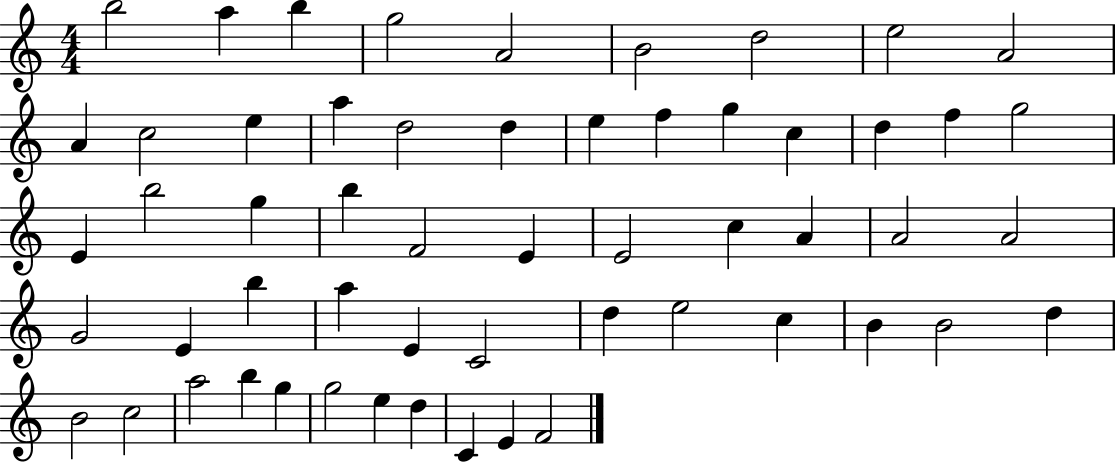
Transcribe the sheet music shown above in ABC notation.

X:1
T:
M:4/4
L:1/8
K:C
b4 a2 b2 | g4 A4 | B4 d4 | e4 A4 |
A2 c4 e2 | a2 d4 d2 | e2 f2 g2 c2 | d2 f2 g4 |
E2 b4 g2 | b2 F4 E2 | E4 c2 A2 | A4 A4 |
G4 E2 b2 | a2 E2 C4 | d2 e4 c2 | B2 B4 d2 |
B4 c4 | a4 b2 g2 | g4 e2 d2 | C2 E2 F4 |]